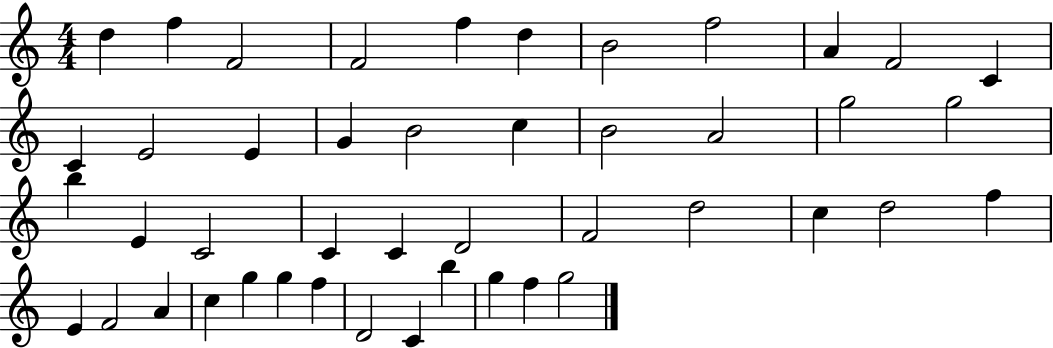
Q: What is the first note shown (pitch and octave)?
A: D5